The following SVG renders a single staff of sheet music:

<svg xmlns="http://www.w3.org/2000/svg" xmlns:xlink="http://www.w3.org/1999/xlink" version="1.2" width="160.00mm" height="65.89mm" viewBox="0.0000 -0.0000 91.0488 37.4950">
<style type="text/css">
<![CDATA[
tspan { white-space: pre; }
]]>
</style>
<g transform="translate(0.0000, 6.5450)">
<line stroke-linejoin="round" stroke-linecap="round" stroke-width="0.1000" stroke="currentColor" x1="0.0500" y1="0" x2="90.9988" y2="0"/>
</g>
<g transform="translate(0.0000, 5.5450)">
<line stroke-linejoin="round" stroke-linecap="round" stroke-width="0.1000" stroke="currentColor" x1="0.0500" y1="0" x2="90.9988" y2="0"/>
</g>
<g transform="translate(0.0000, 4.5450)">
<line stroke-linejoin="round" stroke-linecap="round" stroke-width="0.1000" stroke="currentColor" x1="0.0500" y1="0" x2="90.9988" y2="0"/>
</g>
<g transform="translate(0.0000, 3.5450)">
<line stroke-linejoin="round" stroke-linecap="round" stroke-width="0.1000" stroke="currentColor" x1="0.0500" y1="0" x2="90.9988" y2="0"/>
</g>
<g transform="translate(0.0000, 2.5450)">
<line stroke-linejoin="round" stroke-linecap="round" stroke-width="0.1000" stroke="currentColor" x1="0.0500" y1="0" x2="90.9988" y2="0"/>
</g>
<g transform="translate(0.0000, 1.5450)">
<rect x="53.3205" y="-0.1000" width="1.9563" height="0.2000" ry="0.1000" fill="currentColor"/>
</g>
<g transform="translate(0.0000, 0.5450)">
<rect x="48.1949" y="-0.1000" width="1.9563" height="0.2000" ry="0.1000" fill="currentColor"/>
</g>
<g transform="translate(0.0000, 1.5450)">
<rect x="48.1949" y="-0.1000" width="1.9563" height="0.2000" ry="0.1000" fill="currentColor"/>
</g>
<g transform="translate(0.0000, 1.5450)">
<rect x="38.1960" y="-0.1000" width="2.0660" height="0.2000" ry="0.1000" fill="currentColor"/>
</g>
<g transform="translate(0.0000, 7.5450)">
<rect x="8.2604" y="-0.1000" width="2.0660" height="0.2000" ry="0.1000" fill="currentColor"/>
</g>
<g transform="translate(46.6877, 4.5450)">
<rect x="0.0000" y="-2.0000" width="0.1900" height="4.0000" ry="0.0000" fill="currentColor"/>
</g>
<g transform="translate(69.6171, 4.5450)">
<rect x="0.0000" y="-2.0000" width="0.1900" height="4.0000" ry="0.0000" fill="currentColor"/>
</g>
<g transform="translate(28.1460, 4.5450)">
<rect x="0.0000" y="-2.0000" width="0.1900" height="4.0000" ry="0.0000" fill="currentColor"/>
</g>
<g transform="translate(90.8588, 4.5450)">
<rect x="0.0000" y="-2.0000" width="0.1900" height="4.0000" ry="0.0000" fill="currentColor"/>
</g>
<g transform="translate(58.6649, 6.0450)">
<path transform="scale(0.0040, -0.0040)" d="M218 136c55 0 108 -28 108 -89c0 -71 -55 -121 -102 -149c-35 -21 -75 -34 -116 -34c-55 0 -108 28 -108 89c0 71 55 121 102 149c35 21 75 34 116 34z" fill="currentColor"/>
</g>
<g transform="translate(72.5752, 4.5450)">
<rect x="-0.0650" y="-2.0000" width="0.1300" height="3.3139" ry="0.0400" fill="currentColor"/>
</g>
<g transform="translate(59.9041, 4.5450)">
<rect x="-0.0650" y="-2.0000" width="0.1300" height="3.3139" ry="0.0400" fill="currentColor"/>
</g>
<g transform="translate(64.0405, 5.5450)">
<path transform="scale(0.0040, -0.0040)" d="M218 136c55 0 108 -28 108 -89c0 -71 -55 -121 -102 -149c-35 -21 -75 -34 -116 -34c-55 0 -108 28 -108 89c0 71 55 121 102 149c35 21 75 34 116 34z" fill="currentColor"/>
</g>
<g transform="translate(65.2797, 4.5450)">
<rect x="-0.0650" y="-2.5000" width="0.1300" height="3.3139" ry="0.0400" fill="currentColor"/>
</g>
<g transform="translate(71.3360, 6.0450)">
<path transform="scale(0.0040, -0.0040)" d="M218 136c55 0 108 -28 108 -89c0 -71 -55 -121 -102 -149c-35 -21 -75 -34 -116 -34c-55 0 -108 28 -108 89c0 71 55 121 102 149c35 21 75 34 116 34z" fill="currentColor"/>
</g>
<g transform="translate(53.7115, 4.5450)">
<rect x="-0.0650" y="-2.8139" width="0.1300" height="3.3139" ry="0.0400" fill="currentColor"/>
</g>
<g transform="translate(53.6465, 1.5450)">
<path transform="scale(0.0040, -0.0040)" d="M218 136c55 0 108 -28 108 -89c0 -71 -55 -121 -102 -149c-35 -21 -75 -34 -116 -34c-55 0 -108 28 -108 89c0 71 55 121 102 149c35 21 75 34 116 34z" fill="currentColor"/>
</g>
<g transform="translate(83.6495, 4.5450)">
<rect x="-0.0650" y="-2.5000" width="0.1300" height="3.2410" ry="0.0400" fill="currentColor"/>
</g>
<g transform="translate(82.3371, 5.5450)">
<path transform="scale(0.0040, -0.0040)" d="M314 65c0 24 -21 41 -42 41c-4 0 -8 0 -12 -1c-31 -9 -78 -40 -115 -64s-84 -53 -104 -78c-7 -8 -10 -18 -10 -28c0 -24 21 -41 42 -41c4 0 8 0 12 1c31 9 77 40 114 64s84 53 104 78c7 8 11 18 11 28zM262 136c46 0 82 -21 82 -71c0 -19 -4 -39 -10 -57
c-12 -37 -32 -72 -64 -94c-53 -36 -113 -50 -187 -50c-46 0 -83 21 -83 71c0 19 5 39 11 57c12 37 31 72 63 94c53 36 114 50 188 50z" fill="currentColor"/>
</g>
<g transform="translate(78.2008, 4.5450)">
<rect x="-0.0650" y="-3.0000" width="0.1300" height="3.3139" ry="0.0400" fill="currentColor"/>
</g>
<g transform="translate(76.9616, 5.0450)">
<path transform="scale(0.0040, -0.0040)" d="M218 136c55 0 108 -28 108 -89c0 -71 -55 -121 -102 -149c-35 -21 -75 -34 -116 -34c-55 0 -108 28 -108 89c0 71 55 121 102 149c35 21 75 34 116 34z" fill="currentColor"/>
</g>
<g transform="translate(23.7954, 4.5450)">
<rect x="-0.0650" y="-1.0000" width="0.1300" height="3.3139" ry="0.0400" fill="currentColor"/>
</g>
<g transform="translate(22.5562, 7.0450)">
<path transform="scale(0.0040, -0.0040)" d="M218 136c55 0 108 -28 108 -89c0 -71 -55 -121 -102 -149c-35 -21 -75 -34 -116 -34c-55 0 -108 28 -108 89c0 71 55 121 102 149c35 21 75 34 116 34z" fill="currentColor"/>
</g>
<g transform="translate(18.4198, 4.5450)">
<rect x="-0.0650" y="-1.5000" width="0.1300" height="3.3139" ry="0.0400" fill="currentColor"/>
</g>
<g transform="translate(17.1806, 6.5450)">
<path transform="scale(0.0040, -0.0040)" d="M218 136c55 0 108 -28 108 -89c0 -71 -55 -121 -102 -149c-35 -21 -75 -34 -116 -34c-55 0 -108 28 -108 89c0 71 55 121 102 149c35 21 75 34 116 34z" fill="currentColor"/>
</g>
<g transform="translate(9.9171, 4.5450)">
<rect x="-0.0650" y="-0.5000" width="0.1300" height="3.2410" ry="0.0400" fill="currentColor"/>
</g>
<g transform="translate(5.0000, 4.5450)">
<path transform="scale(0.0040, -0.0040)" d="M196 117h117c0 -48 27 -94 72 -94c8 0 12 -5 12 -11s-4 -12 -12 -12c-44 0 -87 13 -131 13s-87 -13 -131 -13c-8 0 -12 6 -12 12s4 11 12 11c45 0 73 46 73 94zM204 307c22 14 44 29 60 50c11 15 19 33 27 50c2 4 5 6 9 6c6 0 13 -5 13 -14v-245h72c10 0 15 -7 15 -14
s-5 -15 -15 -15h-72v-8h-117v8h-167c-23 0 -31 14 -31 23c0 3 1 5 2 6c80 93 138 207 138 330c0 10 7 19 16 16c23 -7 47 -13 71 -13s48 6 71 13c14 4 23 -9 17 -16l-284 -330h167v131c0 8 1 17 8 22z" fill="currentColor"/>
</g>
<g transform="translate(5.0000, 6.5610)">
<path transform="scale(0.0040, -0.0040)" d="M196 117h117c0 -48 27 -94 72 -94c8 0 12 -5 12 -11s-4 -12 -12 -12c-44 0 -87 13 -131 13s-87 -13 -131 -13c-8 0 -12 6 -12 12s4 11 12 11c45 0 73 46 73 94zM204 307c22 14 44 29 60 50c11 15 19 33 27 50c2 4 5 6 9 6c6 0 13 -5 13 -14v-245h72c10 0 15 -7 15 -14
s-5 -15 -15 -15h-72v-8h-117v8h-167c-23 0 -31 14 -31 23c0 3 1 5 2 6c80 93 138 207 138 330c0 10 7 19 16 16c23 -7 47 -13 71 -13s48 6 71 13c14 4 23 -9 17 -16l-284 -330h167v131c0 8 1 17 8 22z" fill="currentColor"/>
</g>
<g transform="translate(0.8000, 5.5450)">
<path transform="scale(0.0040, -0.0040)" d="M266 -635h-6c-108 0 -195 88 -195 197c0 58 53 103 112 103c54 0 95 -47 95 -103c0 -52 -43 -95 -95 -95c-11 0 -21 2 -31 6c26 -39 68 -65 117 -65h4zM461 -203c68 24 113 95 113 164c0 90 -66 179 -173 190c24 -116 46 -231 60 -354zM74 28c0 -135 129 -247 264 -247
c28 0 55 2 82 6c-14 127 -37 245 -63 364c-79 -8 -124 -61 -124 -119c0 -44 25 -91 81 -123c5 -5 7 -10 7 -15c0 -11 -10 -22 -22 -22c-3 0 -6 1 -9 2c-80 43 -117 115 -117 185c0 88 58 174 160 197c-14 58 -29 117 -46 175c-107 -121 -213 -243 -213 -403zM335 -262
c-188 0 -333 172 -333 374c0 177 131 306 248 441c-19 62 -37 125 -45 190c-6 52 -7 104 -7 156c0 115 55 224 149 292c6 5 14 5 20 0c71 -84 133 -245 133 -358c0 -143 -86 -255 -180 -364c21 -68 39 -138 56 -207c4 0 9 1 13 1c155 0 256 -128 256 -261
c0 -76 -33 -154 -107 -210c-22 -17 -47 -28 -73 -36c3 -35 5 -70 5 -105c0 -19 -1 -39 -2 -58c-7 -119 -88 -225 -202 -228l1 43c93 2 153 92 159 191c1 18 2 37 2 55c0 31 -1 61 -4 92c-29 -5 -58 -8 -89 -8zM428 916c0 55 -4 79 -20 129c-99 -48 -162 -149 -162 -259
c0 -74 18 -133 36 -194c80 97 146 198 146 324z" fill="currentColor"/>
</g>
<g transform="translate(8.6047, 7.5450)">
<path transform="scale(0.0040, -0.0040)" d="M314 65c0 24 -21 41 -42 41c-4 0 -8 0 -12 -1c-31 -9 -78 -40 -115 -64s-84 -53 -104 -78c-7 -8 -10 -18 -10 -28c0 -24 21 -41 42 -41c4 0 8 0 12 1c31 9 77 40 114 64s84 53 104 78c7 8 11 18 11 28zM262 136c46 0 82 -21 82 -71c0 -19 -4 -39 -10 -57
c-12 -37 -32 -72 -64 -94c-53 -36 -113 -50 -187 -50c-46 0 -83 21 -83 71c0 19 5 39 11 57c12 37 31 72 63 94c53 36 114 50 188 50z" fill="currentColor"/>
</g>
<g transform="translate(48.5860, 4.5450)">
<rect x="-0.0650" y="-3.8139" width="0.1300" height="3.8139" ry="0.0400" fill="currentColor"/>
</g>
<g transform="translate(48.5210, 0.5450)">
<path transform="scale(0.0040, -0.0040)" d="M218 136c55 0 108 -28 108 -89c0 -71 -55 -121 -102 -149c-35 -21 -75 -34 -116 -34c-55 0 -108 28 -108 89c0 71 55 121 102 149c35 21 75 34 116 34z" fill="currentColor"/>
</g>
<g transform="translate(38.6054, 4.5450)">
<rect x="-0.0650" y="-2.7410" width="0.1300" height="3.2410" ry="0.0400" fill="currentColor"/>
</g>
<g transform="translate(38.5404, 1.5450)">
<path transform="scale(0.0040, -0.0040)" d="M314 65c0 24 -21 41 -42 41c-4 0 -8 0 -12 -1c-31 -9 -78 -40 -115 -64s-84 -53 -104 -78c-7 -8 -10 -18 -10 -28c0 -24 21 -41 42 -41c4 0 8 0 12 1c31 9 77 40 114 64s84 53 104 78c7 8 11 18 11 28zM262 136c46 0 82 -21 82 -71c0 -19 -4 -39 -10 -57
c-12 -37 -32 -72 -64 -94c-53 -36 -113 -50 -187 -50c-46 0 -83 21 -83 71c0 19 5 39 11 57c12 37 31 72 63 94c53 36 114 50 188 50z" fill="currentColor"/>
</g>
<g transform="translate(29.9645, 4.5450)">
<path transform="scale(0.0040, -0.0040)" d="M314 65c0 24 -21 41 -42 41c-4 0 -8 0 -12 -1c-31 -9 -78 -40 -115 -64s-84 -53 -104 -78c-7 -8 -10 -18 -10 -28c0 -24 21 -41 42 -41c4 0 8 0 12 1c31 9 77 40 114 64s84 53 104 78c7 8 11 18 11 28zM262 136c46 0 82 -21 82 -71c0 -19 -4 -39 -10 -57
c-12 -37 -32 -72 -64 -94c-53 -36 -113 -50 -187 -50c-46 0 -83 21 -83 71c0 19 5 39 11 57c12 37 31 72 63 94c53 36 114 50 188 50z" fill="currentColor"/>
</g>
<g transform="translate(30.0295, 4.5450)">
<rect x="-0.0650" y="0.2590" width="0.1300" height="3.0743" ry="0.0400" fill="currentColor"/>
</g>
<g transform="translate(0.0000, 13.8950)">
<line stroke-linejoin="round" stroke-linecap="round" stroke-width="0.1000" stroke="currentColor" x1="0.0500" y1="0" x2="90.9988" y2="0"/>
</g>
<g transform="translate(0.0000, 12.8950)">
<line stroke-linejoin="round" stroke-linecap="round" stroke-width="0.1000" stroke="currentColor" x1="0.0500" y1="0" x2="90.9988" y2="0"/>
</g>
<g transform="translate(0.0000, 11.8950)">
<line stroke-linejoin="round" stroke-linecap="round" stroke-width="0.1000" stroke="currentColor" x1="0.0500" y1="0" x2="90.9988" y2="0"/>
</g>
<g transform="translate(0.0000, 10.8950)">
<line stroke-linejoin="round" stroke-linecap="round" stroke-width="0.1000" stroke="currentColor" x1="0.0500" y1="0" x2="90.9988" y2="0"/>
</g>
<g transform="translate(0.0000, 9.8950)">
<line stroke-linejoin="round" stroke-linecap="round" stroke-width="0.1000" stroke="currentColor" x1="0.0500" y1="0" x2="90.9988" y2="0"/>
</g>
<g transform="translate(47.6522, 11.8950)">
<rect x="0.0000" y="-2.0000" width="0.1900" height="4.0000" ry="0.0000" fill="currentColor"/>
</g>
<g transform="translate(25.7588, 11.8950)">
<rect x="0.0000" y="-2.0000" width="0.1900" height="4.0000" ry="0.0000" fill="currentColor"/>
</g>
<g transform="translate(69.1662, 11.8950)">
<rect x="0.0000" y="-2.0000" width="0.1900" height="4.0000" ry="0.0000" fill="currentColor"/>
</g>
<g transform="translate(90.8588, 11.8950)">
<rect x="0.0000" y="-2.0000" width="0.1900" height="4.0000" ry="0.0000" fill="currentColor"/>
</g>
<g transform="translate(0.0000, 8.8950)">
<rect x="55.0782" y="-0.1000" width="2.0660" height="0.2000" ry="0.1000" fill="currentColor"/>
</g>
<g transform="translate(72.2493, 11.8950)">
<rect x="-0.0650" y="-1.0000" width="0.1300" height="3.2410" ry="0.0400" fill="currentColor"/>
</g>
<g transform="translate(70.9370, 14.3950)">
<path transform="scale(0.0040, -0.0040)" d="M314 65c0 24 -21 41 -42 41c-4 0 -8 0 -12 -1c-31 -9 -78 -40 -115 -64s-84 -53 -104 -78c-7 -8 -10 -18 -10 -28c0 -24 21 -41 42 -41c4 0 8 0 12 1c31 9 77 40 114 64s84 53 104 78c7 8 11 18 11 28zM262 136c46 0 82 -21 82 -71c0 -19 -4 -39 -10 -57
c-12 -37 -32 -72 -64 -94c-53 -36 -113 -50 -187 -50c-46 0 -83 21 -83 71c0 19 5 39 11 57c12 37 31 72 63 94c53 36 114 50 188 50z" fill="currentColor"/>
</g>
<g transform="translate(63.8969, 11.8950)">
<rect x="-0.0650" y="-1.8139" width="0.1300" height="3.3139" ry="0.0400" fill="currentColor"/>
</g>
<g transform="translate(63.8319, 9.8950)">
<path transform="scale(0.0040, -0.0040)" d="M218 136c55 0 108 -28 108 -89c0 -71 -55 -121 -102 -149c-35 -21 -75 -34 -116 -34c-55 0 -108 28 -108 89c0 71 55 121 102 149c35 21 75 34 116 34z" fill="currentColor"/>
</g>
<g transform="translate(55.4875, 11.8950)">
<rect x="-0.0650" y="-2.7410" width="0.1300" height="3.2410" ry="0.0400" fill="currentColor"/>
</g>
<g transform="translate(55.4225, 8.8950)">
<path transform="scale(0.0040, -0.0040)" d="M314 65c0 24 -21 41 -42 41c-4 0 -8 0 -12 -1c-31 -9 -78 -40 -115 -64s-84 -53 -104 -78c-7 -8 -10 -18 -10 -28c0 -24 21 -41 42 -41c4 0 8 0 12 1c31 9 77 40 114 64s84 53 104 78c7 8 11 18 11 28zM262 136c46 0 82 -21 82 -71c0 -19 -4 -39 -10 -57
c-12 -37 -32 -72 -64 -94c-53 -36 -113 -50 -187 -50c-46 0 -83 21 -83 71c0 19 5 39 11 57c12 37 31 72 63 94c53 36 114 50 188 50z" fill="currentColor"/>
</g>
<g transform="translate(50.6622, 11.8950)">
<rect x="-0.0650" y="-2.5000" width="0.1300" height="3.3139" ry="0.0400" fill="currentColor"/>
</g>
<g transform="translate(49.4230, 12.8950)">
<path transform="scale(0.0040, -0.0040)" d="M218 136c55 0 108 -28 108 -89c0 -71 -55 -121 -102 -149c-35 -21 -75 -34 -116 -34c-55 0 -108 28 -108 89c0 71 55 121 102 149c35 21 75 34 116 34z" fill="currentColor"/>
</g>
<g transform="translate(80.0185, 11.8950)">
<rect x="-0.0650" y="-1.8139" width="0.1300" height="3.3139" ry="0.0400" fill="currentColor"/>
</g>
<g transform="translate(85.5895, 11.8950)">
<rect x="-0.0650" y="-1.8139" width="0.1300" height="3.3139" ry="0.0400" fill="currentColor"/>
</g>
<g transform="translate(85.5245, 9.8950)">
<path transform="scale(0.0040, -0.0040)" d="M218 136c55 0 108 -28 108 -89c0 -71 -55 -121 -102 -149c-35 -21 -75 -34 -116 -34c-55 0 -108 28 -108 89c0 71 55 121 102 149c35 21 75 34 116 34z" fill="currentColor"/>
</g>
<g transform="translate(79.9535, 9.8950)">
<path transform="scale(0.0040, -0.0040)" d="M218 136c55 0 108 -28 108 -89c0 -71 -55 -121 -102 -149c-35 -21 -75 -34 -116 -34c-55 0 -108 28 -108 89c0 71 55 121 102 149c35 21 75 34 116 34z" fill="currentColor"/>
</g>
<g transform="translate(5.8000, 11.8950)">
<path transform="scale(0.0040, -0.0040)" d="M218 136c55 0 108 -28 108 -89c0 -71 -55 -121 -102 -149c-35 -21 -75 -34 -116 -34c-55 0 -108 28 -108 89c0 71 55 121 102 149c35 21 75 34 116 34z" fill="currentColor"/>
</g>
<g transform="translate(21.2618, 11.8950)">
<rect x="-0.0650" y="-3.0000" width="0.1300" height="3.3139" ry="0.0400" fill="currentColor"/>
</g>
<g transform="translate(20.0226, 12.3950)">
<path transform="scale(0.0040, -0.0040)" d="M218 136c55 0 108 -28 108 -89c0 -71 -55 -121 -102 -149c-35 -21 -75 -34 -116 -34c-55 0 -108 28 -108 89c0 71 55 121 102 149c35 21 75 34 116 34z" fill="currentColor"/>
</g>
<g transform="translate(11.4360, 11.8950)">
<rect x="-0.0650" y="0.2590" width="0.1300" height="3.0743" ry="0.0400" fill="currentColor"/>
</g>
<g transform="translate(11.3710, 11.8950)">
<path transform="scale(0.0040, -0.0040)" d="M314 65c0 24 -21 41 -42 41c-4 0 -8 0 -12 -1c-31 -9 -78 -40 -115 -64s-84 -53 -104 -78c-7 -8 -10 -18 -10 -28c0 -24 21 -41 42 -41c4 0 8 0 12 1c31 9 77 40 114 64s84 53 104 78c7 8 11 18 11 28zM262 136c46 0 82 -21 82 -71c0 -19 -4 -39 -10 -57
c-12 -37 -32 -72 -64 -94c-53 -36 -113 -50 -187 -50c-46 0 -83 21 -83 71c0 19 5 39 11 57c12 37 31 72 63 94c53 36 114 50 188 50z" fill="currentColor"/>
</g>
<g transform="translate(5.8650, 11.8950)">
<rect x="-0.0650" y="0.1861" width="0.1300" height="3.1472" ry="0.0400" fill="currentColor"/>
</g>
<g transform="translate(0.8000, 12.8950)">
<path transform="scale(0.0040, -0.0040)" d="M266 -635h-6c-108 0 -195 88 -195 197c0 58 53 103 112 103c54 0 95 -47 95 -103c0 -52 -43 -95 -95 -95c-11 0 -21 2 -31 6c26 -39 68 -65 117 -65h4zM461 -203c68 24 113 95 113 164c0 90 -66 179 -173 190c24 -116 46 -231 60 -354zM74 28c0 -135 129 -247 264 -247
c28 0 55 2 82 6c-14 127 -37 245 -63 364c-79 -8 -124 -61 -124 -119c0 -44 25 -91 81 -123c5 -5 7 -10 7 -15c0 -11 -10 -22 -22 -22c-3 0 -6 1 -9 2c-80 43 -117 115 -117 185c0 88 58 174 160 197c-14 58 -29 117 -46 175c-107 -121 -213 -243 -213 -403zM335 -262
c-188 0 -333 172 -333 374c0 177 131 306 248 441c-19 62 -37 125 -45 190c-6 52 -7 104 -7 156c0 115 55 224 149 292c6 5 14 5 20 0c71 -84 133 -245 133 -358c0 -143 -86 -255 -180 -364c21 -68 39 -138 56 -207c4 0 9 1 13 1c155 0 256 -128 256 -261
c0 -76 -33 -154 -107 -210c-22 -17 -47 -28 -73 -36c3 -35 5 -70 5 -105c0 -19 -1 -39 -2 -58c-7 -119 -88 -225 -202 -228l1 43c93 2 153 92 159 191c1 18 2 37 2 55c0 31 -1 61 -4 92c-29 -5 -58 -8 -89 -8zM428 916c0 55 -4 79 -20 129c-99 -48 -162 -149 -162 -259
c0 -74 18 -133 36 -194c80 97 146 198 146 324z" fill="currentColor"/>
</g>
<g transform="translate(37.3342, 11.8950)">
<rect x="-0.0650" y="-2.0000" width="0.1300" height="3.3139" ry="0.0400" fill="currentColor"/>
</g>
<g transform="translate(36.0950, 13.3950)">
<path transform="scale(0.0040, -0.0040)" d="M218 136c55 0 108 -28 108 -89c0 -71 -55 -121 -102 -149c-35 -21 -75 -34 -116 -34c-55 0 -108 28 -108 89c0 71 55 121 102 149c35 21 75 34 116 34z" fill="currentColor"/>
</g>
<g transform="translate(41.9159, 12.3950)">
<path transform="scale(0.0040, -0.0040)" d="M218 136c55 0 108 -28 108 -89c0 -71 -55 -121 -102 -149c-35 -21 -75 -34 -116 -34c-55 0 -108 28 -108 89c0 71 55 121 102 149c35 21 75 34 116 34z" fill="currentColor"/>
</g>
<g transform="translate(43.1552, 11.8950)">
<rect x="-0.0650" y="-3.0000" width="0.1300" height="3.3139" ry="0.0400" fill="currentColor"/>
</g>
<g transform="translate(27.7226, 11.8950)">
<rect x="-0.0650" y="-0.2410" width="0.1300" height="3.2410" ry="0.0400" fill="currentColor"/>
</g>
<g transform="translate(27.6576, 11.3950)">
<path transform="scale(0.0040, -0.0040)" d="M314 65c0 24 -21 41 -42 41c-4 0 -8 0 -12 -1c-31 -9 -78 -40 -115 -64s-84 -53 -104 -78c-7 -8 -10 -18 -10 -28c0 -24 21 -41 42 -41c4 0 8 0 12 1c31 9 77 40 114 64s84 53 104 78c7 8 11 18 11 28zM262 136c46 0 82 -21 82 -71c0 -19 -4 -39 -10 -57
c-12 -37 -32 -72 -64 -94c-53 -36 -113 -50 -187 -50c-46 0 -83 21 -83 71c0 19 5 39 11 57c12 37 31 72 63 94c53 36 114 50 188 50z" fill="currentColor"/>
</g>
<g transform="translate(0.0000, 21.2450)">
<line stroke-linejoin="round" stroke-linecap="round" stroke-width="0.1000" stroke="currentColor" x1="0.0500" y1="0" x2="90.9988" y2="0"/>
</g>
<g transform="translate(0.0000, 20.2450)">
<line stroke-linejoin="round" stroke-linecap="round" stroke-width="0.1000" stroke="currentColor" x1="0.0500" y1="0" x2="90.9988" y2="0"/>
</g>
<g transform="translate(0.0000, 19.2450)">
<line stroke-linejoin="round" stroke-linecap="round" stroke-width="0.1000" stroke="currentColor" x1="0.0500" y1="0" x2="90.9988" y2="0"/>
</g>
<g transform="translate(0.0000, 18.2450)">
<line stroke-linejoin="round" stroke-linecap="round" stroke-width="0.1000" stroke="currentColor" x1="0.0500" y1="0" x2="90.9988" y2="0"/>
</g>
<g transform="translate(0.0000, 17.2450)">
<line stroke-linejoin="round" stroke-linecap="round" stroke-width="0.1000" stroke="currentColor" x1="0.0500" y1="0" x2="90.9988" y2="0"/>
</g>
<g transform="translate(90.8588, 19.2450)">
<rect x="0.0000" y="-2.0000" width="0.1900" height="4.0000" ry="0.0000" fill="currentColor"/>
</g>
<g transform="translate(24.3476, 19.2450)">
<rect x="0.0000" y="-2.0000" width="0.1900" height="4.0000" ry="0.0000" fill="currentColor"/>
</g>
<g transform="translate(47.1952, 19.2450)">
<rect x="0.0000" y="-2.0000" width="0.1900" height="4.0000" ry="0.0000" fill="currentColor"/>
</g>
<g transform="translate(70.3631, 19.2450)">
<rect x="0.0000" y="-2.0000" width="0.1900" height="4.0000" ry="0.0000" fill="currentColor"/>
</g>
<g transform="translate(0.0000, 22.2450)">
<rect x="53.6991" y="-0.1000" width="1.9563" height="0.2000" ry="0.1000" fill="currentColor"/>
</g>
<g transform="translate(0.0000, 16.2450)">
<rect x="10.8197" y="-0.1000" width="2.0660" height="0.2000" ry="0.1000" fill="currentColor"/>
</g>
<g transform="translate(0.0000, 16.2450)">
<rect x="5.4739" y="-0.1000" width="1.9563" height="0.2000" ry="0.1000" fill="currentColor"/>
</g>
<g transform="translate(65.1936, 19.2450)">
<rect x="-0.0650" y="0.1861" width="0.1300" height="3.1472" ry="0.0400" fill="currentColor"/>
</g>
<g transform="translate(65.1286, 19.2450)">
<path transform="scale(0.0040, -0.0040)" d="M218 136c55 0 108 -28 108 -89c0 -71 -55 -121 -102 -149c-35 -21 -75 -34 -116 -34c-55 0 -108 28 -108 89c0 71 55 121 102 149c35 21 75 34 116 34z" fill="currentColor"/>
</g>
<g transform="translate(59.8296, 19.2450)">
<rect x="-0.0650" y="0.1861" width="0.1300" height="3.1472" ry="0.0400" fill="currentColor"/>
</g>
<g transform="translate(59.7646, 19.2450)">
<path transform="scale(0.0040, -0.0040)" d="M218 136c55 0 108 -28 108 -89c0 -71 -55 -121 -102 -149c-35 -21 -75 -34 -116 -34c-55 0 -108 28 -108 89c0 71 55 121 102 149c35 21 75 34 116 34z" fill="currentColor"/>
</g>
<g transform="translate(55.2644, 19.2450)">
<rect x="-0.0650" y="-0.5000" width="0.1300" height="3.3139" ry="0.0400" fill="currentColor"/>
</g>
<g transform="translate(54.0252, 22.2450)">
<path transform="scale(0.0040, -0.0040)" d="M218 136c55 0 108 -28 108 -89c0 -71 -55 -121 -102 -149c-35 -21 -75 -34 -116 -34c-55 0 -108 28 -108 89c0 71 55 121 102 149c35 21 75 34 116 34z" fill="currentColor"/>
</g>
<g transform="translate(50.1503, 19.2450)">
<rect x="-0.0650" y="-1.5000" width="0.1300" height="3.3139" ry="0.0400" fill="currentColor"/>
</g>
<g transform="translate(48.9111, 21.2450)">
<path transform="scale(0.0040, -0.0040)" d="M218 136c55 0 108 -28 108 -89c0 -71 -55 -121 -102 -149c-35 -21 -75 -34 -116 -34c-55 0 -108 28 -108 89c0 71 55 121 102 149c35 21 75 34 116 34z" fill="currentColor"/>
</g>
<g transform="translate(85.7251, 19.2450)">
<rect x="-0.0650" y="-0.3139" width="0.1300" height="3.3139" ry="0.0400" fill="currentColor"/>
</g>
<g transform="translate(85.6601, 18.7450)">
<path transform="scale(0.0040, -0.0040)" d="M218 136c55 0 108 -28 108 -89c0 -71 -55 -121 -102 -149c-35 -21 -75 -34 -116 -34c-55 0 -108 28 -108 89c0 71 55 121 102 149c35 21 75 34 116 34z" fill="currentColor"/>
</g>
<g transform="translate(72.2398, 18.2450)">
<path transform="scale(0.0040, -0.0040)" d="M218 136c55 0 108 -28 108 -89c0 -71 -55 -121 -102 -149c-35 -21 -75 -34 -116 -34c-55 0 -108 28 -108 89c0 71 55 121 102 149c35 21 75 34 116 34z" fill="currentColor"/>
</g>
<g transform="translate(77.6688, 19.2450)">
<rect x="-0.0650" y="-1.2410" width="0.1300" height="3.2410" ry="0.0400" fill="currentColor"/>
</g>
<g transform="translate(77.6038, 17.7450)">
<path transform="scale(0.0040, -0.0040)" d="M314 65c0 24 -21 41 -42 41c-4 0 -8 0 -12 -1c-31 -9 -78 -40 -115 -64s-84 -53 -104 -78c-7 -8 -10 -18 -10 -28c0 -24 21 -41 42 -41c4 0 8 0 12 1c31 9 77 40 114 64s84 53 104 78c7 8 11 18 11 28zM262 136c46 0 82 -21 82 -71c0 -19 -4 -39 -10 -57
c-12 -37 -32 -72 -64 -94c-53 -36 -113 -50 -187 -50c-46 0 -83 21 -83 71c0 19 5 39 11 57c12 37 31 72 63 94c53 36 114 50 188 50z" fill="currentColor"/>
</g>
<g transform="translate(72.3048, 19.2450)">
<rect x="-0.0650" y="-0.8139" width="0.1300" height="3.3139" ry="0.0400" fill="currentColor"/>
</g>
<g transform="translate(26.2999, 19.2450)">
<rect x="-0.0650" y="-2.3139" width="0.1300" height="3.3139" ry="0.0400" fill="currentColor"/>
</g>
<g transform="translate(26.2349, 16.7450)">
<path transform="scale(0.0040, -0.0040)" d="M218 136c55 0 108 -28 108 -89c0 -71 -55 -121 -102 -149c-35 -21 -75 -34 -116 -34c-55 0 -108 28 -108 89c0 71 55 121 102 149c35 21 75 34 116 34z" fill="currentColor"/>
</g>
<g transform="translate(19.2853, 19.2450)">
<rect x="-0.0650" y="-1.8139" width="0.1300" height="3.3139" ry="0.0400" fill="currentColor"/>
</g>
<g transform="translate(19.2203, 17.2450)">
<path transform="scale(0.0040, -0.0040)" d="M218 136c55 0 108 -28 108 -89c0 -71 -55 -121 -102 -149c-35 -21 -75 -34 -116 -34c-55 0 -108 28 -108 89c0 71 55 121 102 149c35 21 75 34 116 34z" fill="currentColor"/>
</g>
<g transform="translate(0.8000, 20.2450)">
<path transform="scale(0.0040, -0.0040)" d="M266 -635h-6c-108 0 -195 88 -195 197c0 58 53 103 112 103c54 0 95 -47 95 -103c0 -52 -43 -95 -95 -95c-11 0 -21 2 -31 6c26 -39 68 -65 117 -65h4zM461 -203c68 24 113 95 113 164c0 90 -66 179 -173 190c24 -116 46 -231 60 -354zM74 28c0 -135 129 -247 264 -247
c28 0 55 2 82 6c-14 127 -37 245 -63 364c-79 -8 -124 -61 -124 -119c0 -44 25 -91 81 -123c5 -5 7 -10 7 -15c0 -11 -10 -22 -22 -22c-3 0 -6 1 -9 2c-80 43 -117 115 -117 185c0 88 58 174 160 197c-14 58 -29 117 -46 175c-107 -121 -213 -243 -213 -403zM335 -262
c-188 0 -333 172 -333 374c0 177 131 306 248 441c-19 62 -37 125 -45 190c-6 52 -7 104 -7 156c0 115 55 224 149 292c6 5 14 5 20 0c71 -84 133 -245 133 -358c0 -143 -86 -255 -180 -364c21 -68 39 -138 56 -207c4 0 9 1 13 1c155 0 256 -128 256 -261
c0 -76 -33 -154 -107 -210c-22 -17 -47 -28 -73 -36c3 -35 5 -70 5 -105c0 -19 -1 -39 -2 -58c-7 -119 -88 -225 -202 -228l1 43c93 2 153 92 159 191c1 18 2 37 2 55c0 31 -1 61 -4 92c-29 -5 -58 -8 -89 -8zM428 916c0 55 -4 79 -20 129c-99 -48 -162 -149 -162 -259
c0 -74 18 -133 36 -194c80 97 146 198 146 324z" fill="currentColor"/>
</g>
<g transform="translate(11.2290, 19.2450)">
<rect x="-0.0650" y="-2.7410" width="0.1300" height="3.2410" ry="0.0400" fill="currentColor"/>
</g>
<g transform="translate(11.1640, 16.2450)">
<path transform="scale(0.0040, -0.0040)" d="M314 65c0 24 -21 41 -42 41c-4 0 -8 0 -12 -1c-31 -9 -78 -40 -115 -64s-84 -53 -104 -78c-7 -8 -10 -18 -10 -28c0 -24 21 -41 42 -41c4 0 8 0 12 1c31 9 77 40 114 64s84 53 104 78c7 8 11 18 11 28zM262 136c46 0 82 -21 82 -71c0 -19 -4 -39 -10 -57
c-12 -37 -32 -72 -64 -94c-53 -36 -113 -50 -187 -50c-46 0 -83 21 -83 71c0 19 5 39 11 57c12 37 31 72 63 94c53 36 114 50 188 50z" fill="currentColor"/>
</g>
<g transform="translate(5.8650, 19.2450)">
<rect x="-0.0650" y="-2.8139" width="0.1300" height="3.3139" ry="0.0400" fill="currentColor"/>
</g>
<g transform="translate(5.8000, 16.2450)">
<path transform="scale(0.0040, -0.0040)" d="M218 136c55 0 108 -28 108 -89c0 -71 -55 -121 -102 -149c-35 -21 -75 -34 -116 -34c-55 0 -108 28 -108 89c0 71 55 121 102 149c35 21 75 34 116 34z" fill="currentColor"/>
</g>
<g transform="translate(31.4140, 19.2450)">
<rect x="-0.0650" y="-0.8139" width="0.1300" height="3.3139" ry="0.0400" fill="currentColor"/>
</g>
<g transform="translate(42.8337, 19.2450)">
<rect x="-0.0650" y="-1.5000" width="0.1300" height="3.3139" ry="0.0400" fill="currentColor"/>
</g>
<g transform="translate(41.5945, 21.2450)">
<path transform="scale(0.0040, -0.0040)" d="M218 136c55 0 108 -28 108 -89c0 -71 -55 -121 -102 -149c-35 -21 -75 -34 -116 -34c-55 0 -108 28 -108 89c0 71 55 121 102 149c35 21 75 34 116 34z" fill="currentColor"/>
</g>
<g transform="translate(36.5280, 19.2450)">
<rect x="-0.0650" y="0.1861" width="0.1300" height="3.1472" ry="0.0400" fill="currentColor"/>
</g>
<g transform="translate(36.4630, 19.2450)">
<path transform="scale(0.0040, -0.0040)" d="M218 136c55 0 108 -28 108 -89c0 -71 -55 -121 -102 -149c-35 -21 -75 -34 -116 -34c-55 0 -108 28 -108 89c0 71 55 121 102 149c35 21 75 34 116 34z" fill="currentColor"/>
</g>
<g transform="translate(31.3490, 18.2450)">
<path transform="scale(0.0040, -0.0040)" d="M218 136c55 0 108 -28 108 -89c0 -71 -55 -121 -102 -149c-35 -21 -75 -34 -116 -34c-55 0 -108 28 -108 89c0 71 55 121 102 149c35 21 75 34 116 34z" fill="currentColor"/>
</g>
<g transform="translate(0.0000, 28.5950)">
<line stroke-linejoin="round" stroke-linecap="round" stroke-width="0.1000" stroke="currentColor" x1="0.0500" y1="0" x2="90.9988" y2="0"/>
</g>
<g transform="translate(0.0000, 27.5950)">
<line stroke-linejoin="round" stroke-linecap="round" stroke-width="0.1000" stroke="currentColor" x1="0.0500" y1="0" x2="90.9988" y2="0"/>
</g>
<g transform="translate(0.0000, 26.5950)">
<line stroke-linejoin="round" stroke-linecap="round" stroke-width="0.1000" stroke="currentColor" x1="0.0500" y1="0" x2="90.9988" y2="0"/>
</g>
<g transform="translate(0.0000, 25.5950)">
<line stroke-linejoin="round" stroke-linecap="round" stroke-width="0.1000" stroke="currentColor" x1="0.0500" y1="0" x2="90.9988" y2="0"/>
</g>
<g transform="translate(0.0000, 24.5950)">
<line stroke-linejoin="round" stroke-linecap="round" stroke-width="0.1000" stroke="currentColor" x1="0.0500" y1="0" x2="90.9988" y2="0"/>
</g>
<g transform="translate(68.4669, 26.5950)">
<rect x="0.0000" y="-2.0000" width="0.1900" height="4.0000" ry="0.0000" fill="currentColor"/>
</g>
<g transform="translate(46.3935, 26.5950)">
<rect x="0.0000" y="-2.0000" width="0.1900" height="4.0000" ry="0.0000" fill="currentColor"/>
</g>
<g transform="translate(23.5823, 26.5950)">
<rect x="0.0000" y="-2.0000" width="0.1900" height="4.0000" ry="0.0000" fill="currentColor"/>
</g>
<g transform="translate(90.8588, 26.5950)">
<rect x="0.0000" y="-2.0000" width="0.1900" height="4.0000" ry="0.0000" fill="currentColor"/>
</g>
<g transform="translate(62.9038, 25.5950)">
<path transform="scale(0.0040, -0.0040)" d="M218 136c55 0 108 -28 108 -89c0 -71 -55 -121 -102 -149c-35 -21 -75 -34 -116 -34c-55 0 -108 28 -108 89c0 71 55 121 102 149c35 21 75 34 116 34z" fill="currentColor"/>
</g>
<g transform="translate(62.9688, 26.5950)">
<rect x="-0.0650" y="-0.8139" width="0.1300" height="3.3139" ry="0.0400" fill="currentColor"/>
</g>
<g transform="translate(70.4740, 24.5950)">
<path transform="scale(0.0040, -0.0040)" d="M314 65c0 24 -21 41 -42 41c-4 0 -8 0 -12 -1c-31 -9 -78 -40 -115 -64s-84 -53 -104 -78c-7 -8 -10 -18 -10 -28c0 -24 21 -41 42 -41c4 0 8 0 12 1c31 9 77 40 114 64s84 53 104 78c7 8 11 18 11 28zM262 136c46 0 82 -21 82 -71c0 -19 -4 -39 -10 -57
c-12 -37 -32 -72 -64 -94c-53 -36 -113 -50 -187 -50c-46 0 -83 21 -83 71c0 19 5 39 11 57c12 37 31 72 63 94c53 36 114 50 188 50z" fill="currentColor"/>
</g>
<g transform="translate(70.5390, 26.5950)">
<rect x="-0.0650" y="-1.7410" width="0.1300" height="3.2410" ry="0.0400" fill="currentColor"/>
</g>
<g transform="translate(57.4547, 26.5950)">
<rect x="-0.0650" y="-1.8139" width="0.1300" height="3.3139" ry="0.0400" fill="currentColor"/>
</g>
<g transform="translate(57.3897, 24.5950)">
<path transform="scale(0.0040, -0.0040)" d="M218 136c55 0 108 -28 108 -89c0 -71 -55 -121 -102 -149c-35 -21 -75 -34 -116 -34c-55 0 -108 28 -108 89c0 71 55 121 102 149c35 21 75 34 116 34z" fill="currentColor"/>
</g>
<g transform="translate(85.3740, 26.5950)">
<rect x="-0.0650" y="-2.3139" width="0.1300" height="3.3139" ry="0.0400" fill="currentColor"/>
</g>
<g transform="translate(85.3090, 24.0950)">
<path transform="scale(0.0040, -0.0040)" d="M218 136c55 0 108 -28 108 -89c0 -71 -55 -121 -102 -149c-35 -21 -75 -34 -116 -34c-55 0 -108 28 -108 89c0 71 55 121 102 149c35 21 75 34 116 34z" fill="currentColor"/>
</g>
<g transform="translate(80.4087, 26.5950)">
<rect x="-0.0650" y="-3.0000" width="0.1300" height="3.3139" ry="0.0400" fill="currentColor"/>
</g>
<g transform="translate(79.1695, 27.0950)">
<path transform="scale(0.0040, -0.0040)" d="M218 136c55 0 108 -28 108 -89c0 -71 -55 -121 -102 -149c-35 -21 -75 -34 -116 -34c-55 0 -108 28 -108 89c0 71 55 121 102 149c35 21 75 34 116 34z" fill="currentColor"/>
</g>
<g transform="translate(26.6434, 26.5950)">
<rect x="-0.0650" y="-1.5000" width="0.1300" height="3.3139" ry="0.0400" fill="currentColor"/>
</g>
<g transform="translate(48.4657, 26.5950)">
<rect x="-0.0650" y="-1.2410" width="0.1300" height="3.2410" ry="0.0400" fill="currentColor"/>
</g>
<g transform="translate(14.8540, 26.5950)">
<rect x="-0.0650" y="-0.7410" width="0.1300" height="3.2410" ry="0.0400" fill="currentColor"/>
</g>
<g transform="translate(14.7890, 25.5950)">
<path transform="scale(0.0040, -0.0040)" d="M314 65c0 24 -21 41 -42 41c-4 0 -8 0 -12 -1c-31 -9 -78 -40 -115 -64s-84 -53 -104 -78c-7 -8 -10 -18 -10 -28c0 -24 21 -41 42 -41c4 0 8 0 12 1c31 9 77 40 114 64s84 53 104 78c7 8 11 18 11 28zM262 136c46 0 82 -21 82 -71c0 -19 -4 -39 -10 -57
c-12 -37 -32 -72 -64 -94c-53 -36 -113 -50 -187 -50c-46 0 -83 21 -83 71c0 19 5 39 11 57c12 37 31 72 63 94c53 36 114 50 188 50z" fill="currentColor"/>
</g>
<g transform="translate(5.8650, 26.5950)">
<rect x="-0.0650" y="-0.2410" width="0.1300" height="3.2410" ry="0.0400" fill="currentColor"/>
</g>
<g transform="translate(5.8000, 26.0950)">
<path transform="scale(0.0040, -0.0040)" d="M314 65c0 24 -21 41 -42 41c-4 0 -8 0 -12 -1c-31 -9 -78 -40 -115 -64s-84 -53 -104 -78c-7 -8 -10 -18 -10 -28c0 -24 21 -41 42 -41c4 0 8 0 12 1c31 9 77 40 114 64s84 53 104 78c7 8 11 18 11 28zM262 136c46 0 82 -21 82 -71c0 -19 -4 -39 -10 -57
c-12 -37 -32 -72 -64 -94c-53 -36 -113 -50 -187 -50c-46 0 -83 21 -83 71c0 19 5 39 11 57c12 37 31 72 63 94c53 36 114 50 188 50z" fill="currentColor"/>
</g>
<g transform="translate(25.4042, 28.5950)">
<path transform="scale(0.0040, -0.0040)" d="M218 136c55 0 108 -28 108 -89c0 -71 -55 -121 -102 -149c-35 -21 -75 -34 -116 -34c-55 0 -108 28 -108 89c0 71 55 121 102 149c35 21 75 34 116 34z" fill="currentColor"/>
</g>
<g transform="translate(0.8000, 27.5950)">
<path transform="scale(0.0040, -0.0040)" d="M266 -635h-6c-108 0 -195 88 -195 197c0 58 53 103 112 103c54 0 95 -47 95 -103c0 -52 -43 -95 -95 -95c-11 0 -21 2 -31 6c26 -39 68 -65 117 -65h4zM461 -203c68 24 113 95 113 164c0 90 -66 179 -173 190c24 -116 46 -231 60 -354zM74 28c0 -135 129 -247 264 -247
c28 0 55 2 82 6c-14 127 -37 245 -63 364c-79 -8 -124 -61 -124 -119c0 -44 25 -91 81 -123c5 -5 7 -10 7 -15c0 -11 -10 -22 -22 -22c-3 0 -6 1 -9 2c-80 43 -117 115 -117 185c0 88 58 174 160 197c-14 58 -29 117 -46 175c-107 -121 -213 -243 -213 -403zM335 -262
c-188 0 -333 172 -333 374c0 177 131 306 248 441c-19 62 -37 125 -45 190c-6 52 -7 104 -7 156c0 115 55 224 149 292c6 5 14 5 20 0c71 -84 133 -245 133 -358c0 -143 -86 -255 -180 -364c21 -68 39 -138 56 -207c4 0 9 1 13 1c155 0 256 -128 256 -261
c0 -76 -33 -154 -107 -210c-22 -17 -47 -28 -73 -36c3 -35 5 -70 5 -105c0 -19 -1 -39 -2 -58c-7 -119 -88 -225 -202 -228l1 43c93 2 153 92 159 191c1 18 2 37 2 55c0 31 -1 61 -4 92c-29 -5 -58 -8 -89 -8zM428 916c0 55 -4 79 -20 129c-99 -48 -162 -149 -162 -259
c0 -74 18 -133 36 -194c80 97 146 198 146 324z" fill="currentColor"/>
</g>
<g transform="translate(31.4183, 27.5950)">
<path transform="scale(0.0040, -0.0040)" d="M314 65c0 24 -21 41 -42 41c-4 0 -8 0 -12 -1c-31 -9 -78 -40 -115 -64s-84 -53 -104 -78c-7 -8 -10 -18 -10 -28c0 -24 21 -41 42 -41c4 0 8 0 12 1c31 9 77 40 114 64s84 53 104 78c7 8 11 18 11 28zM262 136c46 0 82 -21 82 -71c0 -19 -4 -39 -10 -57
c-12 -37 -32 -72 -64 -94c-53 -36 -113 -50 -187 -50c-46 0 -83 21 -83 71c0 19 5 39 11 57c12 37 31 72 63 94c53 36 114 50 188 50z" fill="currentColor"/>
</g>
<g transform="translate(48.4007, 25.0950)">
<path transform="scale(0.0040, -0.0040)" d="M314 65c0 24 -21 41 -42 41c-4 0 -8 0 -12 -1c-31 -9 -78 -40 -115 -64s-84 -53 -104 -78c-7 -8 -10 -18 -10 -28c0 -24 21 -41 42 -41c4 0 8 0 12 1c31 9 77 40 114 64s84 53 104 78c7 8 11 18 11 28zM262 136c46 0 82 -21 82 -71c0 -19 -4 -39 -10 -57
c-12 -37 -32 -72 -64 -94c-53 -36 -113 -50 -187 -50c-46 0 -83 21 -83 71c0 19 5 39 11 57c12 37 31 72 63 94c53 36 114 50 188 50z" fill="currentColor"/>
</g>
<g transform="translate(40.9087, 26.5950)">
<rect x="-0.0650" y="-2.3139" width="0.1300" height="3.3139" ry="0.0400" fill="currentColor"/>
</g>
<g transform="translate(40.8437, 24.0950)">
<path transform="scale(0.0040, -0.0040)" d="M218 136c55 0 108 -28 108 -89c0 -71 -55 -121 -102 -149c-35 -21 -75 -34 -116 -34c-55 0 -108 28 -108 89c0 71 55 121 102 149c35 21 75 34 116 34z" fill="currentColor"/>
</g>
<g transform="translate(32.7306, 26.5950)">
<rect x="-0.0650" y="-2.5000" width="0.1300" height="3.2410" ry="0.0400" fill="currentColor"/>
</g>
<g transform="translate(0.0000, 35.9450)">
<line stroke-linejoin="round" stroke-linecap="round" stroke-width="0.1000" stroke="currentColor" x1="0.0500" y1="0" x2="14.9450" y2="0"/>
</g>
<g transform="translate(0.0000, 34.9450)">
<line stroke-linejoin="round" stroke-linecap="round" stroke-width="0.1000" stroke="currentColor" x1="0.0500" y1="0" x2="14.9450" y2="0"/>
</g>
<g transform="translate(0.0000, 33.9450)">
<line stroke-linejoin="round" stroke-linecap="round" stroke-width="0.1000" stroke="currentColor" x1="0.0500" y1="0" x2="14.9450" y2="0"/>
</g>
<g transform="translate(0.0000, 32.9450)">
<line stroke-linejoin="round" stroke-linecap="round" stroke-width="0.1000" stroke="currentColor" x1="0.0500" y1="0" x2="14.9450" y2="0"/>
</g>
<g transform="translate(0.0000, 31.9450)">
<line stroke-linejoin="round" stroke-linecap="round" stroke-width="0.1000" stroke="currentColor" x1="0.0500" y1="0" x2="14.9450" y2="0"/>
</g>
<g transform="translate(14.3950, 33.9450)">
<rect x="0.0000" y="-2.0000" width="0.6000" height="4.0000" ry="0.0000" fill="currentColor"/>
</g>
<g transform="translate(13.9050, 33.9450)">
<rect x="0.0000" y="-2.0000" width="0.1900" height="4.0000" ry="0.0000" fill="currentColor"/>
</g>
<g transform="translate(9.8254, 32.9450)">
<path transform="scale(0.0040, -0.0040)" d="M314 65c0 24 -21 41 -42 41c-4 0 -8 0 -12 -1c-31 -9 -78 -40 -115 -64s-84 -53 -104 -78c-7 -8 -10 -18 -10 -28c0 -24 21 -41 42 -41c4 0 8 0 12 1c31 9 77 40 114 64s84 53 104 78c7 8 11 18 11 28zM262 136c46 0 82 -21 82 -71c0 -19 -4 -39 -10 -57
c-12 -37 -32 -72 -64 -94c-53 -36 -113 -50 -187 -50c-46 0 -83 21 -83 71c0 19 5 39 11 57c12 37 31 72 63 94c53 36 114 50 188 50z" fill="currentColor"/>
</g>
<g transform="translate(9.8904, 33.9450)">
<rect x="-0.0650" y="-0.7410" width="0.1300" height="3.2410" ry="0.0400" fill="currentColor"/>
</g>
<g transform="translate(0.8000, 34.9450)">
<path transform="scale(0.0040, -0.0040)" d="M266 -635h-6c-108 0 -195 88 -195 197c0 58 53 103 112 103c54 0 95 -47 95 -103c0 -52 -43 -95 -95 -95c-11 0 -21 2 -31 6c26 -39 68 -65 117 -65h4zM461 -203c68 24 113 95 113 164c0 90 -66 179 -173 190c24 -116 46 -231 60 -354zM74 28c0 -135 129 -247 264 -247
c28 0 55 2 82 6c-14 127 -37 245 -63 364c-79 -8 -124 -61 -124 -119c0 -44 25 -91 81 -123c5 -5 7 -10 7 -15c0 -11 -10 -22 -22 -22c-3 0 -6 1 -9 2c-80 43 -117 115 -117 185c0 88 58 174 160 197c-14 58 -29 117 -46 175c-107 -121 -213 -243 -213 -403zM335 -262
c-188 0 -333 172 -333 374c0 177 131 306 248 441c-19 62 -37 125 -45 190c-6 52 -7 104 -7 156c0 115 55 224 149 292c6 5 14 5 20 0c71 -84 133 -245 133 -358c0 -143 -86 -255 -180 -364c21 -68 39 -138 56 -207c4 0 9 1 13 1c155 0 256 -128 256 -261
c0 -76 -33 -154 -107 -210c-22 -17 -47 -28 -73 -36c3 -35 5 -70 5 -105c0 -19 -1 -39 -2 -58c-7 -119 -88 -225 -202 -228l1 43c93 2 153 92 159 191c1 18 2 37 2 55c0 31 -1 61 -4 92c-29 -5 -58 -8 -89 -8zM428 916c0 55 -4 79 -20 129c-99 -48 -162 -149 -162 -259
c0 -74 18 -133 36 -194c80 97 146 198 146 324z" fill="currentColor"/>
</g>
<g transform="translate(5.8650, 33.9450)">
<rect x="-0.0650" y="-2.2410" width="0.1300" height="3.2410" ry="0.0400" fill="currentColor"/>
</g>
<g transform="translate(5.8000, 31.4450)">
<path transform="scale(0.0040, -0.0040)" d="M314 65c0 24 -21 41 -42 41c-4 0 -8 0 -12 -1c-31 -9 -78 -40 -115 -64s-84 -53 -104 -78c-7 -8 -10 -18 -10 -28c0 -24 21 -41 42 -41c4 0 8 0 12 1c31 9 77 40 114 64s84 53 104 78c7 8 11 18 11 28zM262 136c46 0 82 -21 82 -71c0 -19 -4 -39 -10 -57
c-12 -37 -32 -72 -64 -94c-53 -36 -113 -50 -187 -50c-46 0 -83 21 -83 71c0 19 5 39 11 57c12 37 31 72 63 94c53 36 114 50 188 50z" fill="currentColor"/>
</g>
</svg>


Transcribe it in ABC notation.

X:1
T:
M:4/4
L:1/8
K:C
C4 E2 D2 | B4 a4 | c'2 a2 F2 G2 | F2 A2 G4 |
B2 B4 A2 | c4 F2 A2 | G2 a4 f2 | D4 f2 f2 |
a2 a4 f2 | g2 d2 B2 E2 | E2 C2 B2 B2 | d2 e4 c2 |
c4 d4 | E2 G4 g2 | e4 f2 d2 | f4 A2 g2 |
g4 d4 |]